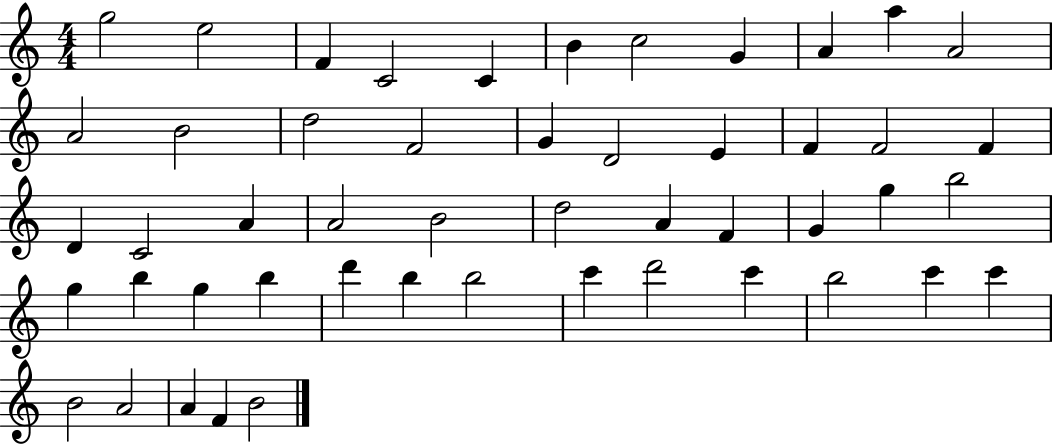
{
  \clef treble
  \numericTimeSignature
  \time 4/4
  \key c \major
  g''2 e''2 | f'4 c'2 c'4 | b'4 c''2 g'4 | a'4 a''4 a'2 | \break a'2 b'2 | d''2 f'2 | g'4 d'2 e'4 | f'4 f'2 f'4 | \break d'4 c'2 a'4 | a'2 b'2 | d''2 a'4 f'4 | g'4 g''4 b''2 | \break g''4 b''4 g''4 b''4 | d'''4 b''4 b''2 | c'''4 d'''2 c'''4 | b''2 c'''4 c'''4 | \break b'2 a'2 | a'4 f'4 b'2 | \bar "|."
}